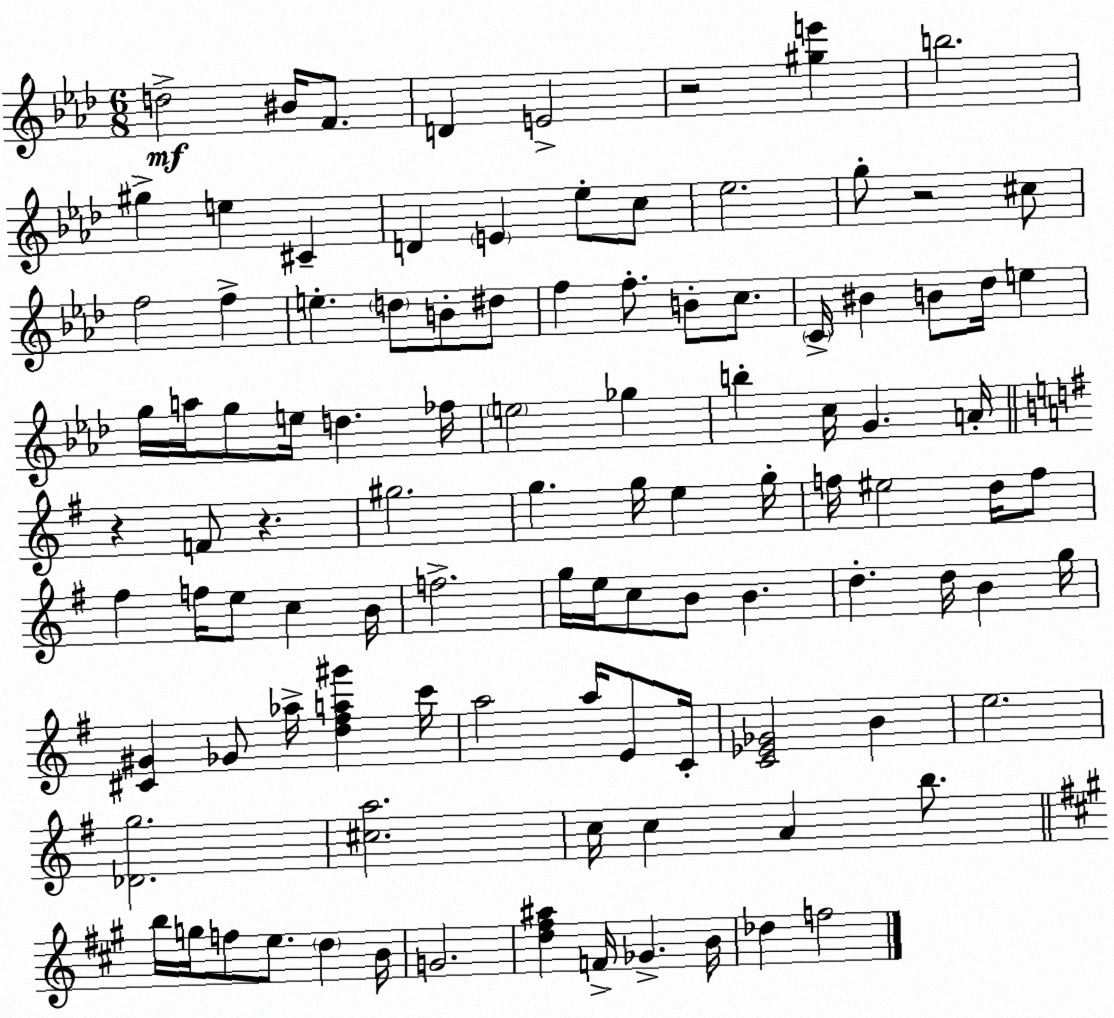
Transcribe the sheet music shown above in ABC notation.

X:1
T:
M:6/8
L:1/8
K:Ab
!mf!!accent!=d4 ^B/2 F3/2 | =D2 !accent!=E4 | z4 [^g=e']2 | =b6 |
!accent!^g2 =e2 !tenuto!^C2 | =D2 =E2 ._e c | e6 | .g z4 ^c |
f4 !accent!f2 | .=e3 =d .=B ^d | f2 .f3/2 .=B c3/2 | !accent!C/2 ^B2 =B d/2 =e2 |
g/2 =a/2 g =e/2 =d3 _f/2 | =e4 _g2 | .=b2 c/2 G3 .=A/2 ||
K:G
z2 =F z3 | ^g6 | g3 g/2 e2 .g/2 | =f/2 ^e4 d/2 =f |
f2 =f/2 e c2 B/2 | !accent!=f6 | g/2 e/2 c B B3 | .d3 d/2 B2 g/2 |
[^C^G]2 _G !accent!_a/2 [df=a^g']2 =c'/2 | a4 a/2 E .C/2 | [C_E_G]4 B2 | e6 |
[_Dg]6 | [^ca]6 | c/2 c2 A2 b3/2 ||
K:A
b/2 =g/2 =f e3/2 d2 B/2 | =G6 | [df^a]2 !accent!=F/2 !accent!_G3 B/2 | _d2 =f4 |]